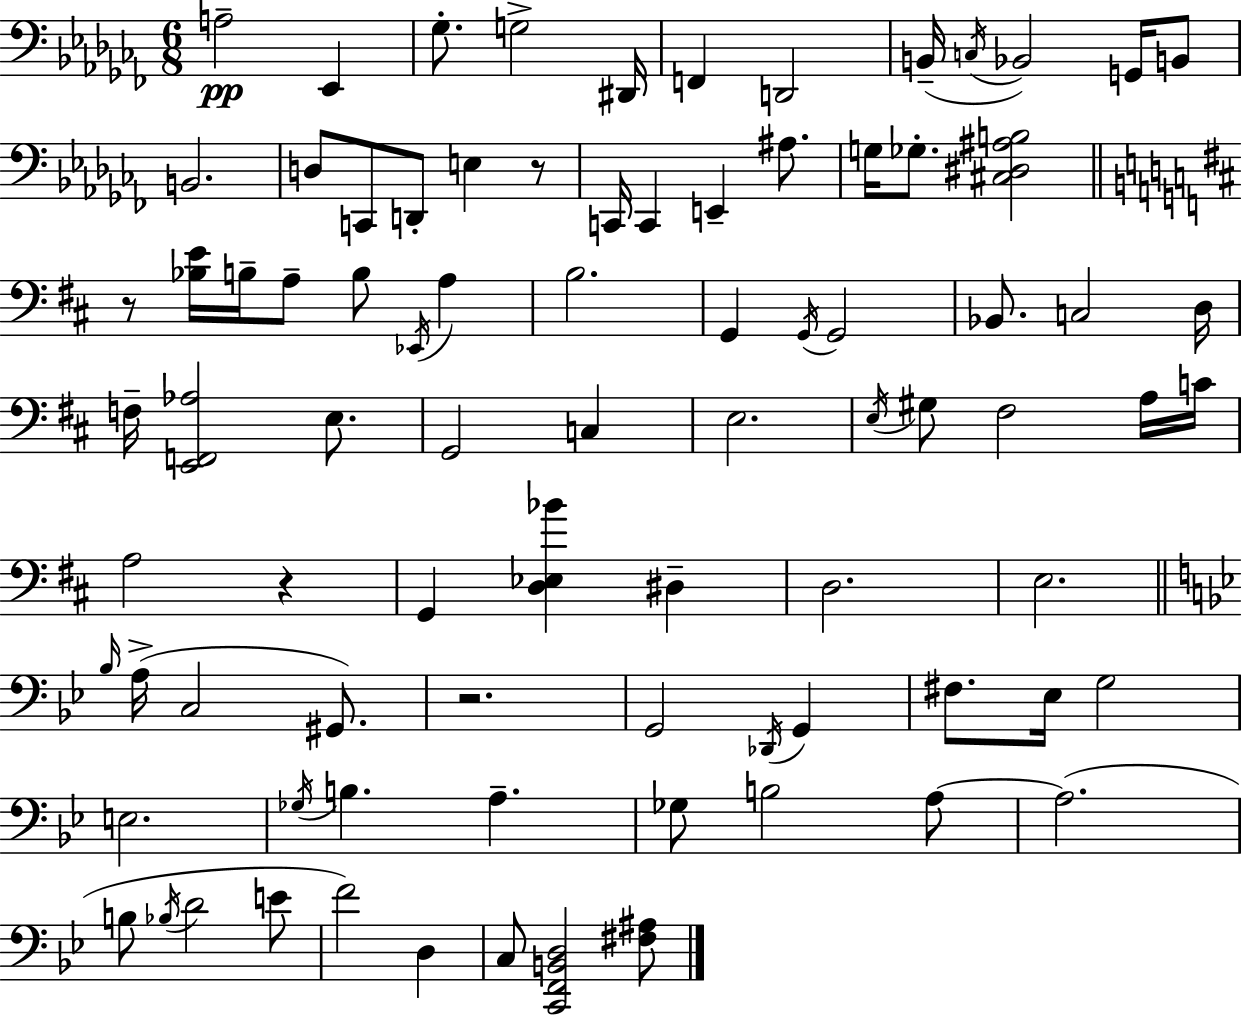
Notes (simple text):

A3/h Eb2/q Gb3/e. G3/h D#2/s F2/q D2/h B2/s {C3/s} Bb2/h G2/s B2/e B2/h. D3/e C2/e D2/e E3/q R/e C2/s C2/q E2/q A#3/e. G3/s Gb3/e. [C#3,D#3,A#3,B3]/h R/e [Bb3,E4]/s B3/s A3/e B3/e {Eb2/s} A3/q B3/h. G2/q {G2/s} G2/h Bb2/e. C3/h D3/s F3/s [E2,F2,Ab3]/h E3/e. G2/h C3/q E3/h. {E3/s} G#3/e F#3/h A3/s C4/s A3/h R/q G2/q [D3,Eb3,Bb4]/q D#3/q D3/h. E3/h. {Bb3/s} A3/s C3/h G#2/e. R/h. G2/h {Db2/s} G2/q F#3/e. Eb3/s G3/h E3/h. {Gb3/s} B3/q. A3/q. Gb3/e B3/h A3/e A3/h. B3/e {Bb3/s} D4/h E4/e F4/h D3/q C3/e [C2,F2,B2,D3]/h [F#3,A#3]/e